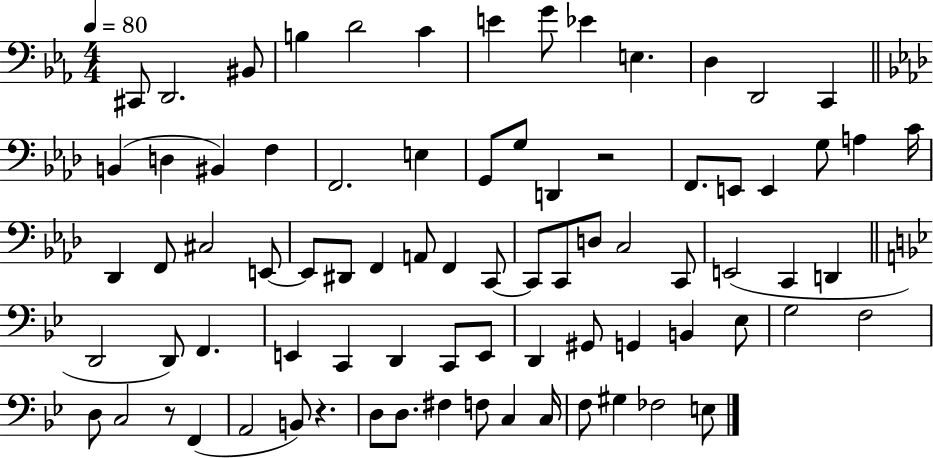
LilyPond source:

{
  \clef bass
  \numericTimeSignature
  \time 4/4
  \key ees \major
  \tempo 4 = 80
  cis,8 d,2. bis,8 | b4 d'2 c'4 | e'4 g'8 ees'4 e4. | d4 d,2 c,4 | \break \bar "||" \break \key f \minor b,4( d4 bis,4) f4 | f,2. e4 | g,8 g8 d,4 r2 | f,8. e,8 e,4 g8 a4 c'16 | \break des,4 f,8 cis2 e,8~ | e,8 dis,8 f,4 a,8 f,4 c,8~ | c,8 c,8 d8 c2 c,8 | e,2( c,4 d,4 | \break \bar "||" \break \key g \minor d,2 d,8) f,4. | e,4 c,4 d,4 c,8 e,8 | d,4 gis,8 g,4 b,4 ees8 | g2 f2 | \break d8 c2 r8 f,4( | a,2 b,8) r4. | d8 d8. fis4 f8 c4 c16 | f8 gis4 fes2 e8 | \break \bar "|."
}